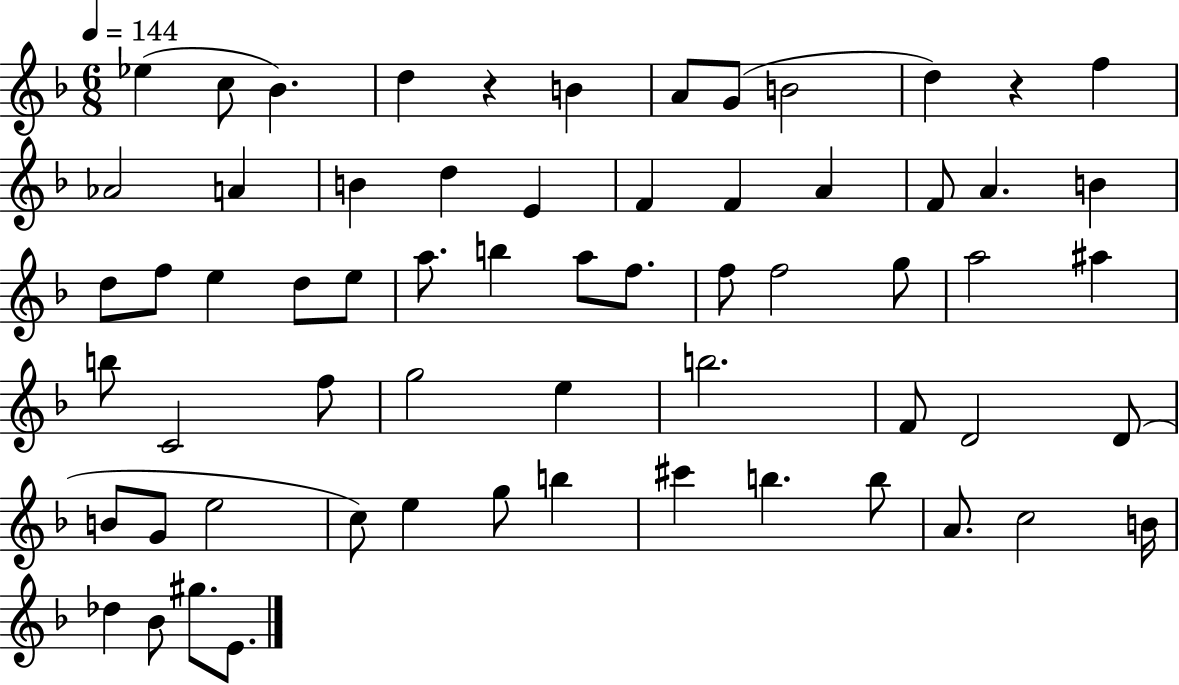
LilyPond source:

{
  \clef treble
  \numericTimeSignature
  \time 6/8
  \key f \major
  \tempo 4 = 144
  ees''4( c''8 bes'4.) | d''4 r4 b'4 | a'8 g'8( b'2 | d''4) r4 f''4 | \break aes'2 a'4 | b'4 d''4 e'4 | f'4 f'4 a'4 | f'8 a'4. b'4 | \break d''8 f''8 e''4 d''8 e''8 | a''8. b''4 a''8 f''8. | f''8 f''2 g''8 | a''2 ais''4 | \break b''8 c'2 f''8 | g''2 e''4 | b''2. | f'8 d'2 d'8( | \break b'8 g'8 e''2 | c''8) e''4 g''8 b''4 | cis'''4 b''4. b''8 | a'8. c''2 b'16 | \break des''4 bes'8 gis''8. e'8. | \bar "|."
}